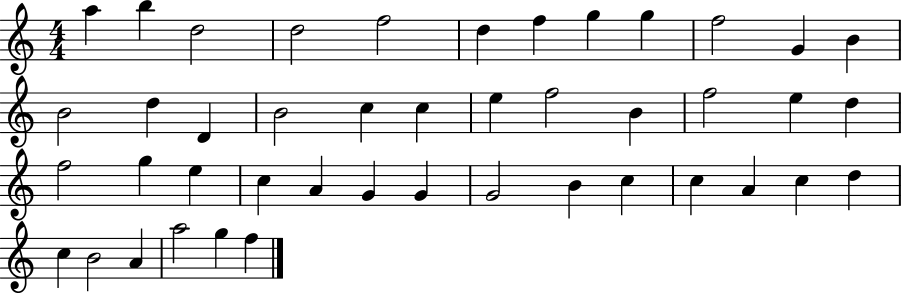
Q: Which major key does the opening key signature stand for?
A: C major